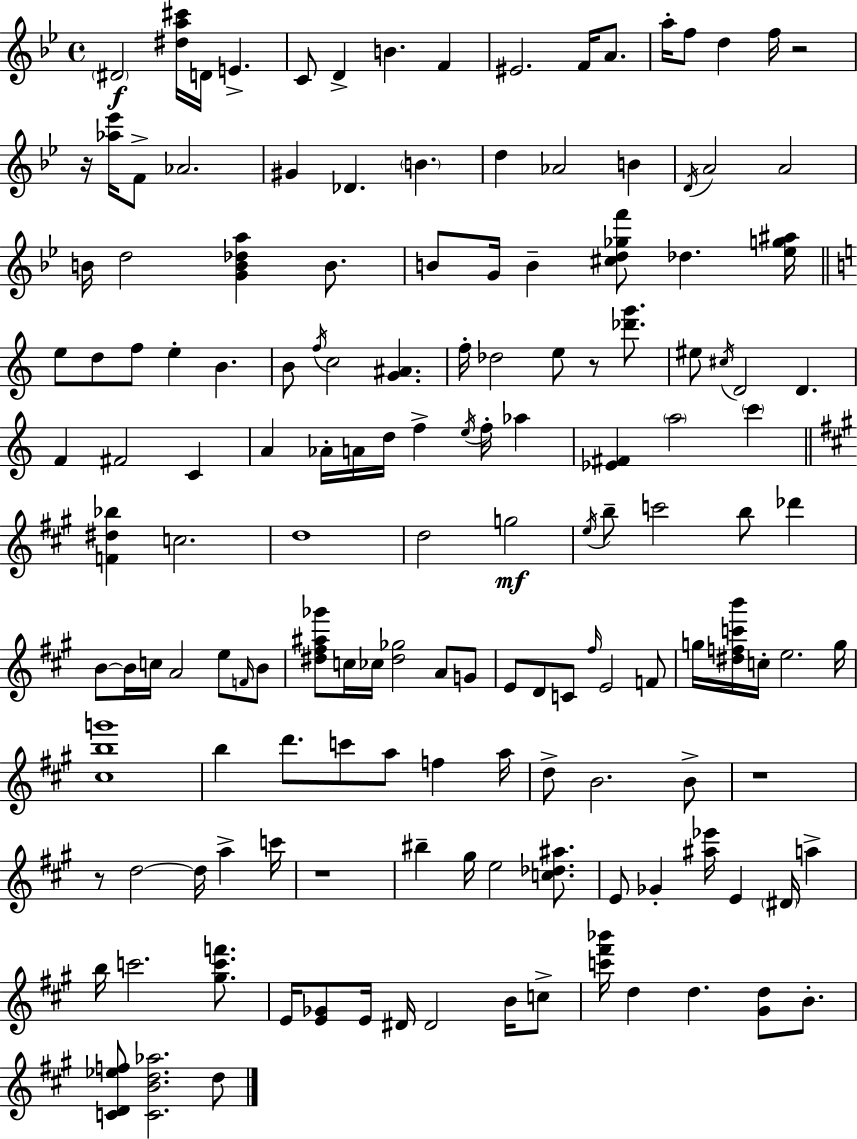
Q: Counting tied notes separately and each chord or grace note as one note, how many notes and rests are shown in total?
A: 150